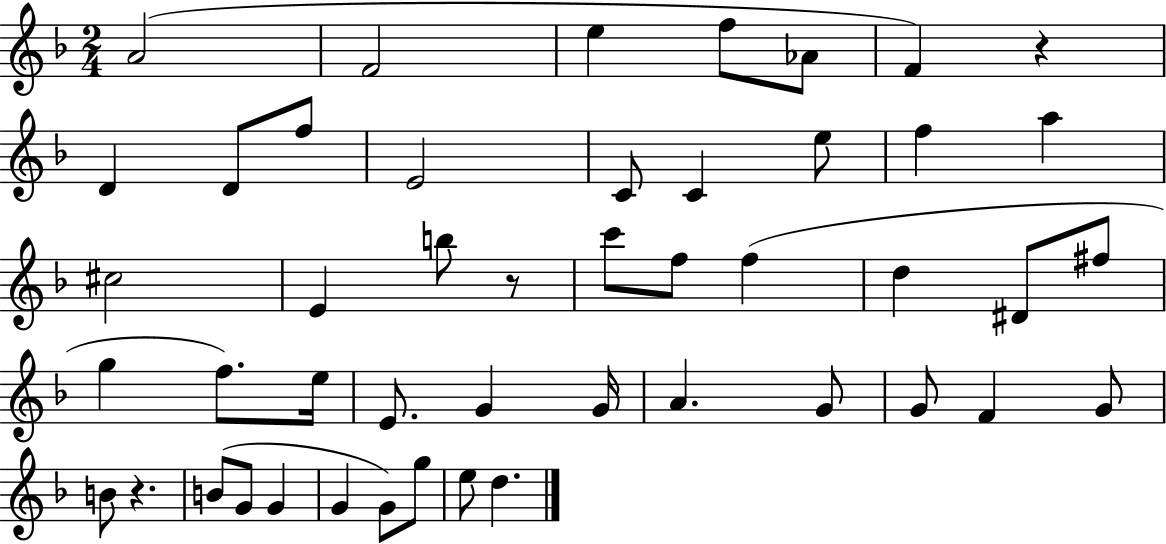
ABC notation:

X:1
T:
M:2/4
L:1/8
K:F
(A4 | F4 | e2 f _A | F2) z2 |
D2 D f | E4 | C C2 e | f2 a2 |
^c4 | E2 =b z | c' f (f2 | d2 ^D ^f |
g2 f3/2) e/2 | E3/2 G2 G/2 | A3 G | G F2 G |
=B z3 | (=B G G2 | G2 G) g | e d3 |]